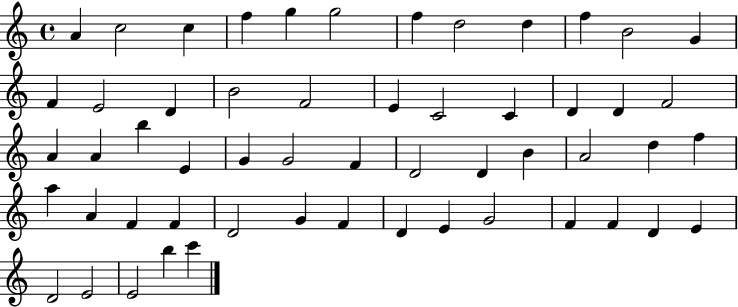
X:1
T:
M:C
L:1/8
K:C
A2 c4 c2 | f2 g2 g4 | f2 d4 d2 | f2 B4 G2 |
F2 E4 D2 | B4 F4 | E2 C4 C2 | D2 D2 F4 |
A2 A2 b2 E2 | G2 G4 F2 | D4 D2 B2 | A4 d2 f2 |
a2 A2 F2 F2 | D4 G2 F2 | D2 E2 G4 | F2 F2 D2 E2 |
D4 E4 | E4 b2 c'2 |]